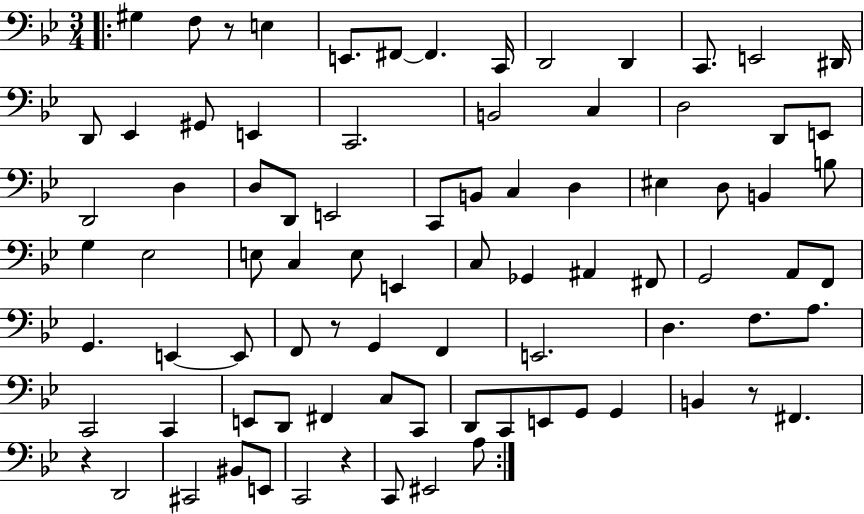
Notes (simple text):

G#3/q F3/e R/e E3/q E2/e. F#2/e F#2/q. C2/s D2/h D2/q C2/e. E2/h D#2/s D2/e Eb2/q G#2/e E2/q C2/h. B2/h C3/q D3/h D2/e E2/e D2/h D3/q D3/e D2/e E2/h C2/e B2/e C3/q D3/q E#3/q D3/e B2/q B3/e G3/q Eb3/h E3/e C3/q E3/e E2/q C3/e Gb2/q A#2/q F#2/e G2/h A2/e F2/e G2/q. E2/q E2/e F2/e R/e G2/q F2/q E2/h. D3/q. F3/e. A3/e. C2/h C2/q E2/e D2/e F#2/q C3/e C2/e D2/e C2/e E2/e G2/e G2/q B2/q R/e F#2/q. R/q D2/h C#2/h B#2/e E2/e C2/h R/q C2/e E#2/h A3/e